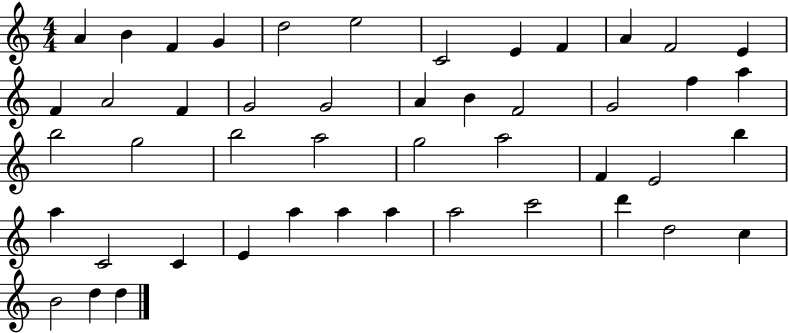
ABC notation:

X:1
T:
M:4/4
L:1/8
K:C
A2 B2 F2 G2 | d4 e4 | C4 E2 F2 | A2 F4 E2 |
F2 A4 F2 | G4 G4 | A2 B2 F4 | G4 f2 a2 |
b4 g4 | b4 a4 | g4 a4 | F2 E4 b2 |
a2 C4 C2 | E2 a2 a2 a2 | a4 c'4 | d'2 d4 c2 |
B4 d2 d2 |]